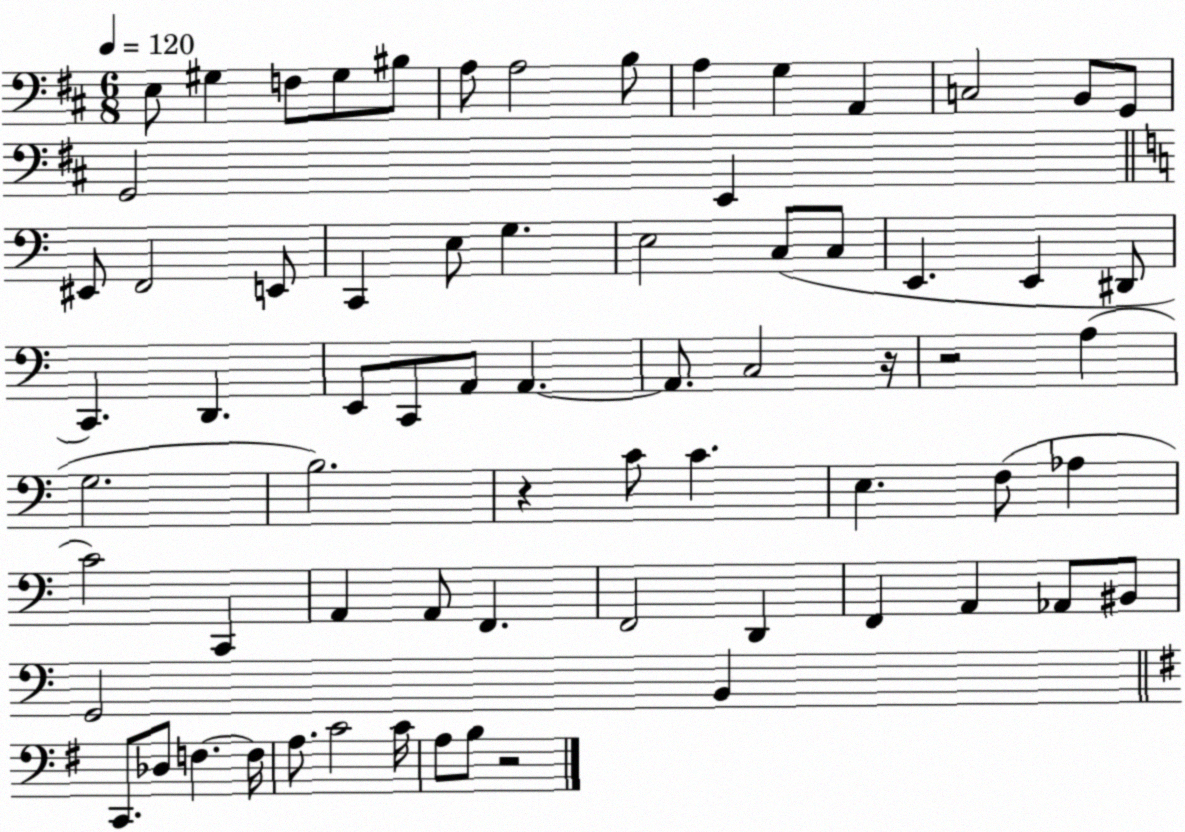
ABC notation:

X:1
T:
M:6/8
L:1/8
Q:1/4=120
K:D clef=bass
E, ^G,2 =F, ^G, ^B, | A, A,4 B, | A,2 G,2 A,,2 | =C,4 B,, G,, |
G,,4 E,,2 ||
K:C clef=bass
^E,, F,,4 =E,, | C,,2 E, G,3 | E,4 (C, C, | E,,3 E,,2 ^D,, |
C,,3) D,,3 | E,, C,, A,, A,,3- | A,,3/2 C,4 z/2 | z4 (A,2 |
G,6 | B,6) | z2 C C3 | E,3 (F, _A,2 |
C4) C,,2 | A,,2 A,, F,,3 | F,,4 D,,2 | F,,2 A,,2 _A,, ^B,, |
G,,4 B,,2 ||
K:G clef=bass
C,,3/2 _D, =F,3- =F,/2 | A,3/2 C4 C/2 | A, B, z4 |]